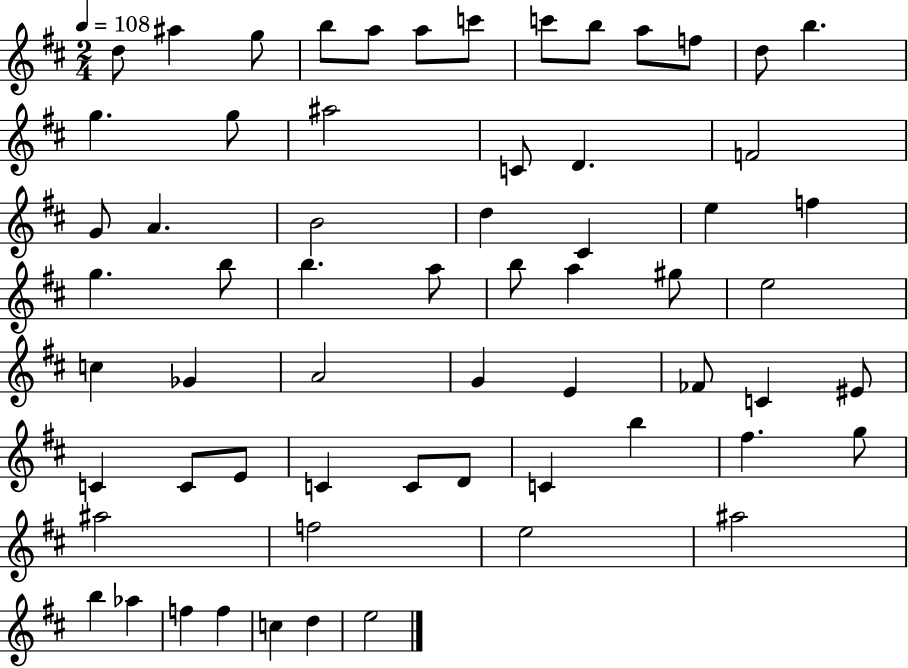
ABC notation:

X:1
T:
M:2/4
L:1/8
Q:1/4=108
K:D
d ^a2 g | b a a =c' | =c' b a =f | d b3 |
g3 g | ^a4 | =C D3 | =F4 |
G A3 | B4 | d2 C2 | e2 =f2 |
g3 b | b3 a | b a2 ^g | e4 |
=c2 _G2 | A4 | G2 E2 | _F =C2 ^E |
=C2 =C E | =C2 =C D | =C2 b2 | f3 g |
^a4 | =f4 | e4 | ^a4 |
b2 _a2 | =f2 =f2 | =c2 d2 | e4 |]